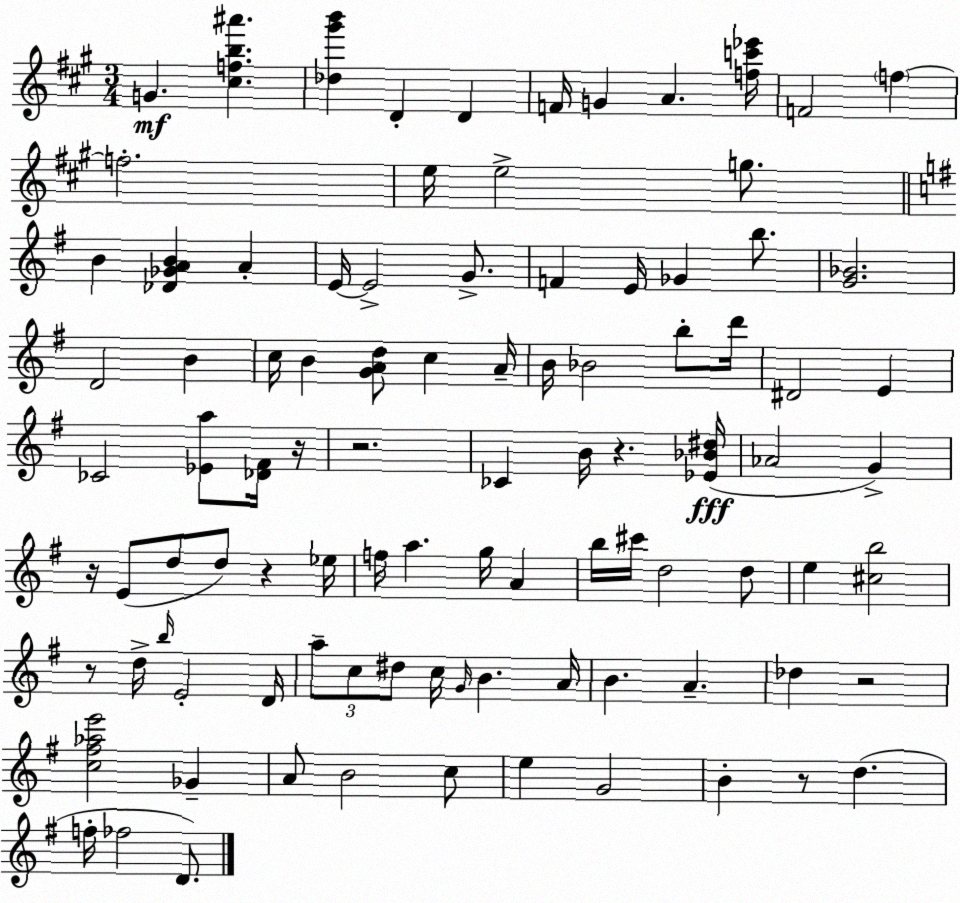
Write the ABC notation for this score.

X:1
T:
M:3/4
L:1/8
K:A
!mf!=G3 [c=fb^a']3 | [_dg'b']2 .=D2 =D2 | =F/2 =G2 A3 [=f=c'_e']/2 | =F4 =f2- |
.=f6 | e/2 !accent!e4 =g3/2 ||
K:Em
B2 [_D_GAB]2 .A2 | E/2- !accent!E4 !accent!G3/2 | =F2 E/2 _G2 b3/2 | [G_B]6 |
D4 B2 | c/2 B2 [GAd] c2 !tenuto!A/2 | B/2 _B4 .=b d'/2 | ^D4 E2 |
_C4 [_Ea] [_DF]/2 z/2 | z6 | _C2 B/2 z3 (!fff![_E_B^d]/2 | _A4 !accent!G2) |
z/2 (E d d) z2 _e/2 | =f/2 a3 g/2 A2 | b/2 ^c'/2 d4 d | e2 [^cb]4 |
z !accent!d/2 {b/2} .E4 D/2 | (3!tenuto!a c ^d c/2 {G/2} B3 A/2 | B3 !tenuto!A3 | _d2 z4 |
[cf_ae']4 !tenuto!_G2 | A B4 c | e2 G4 | .B2 z (d3 |
.=f/2 _f4 D3/2) |]